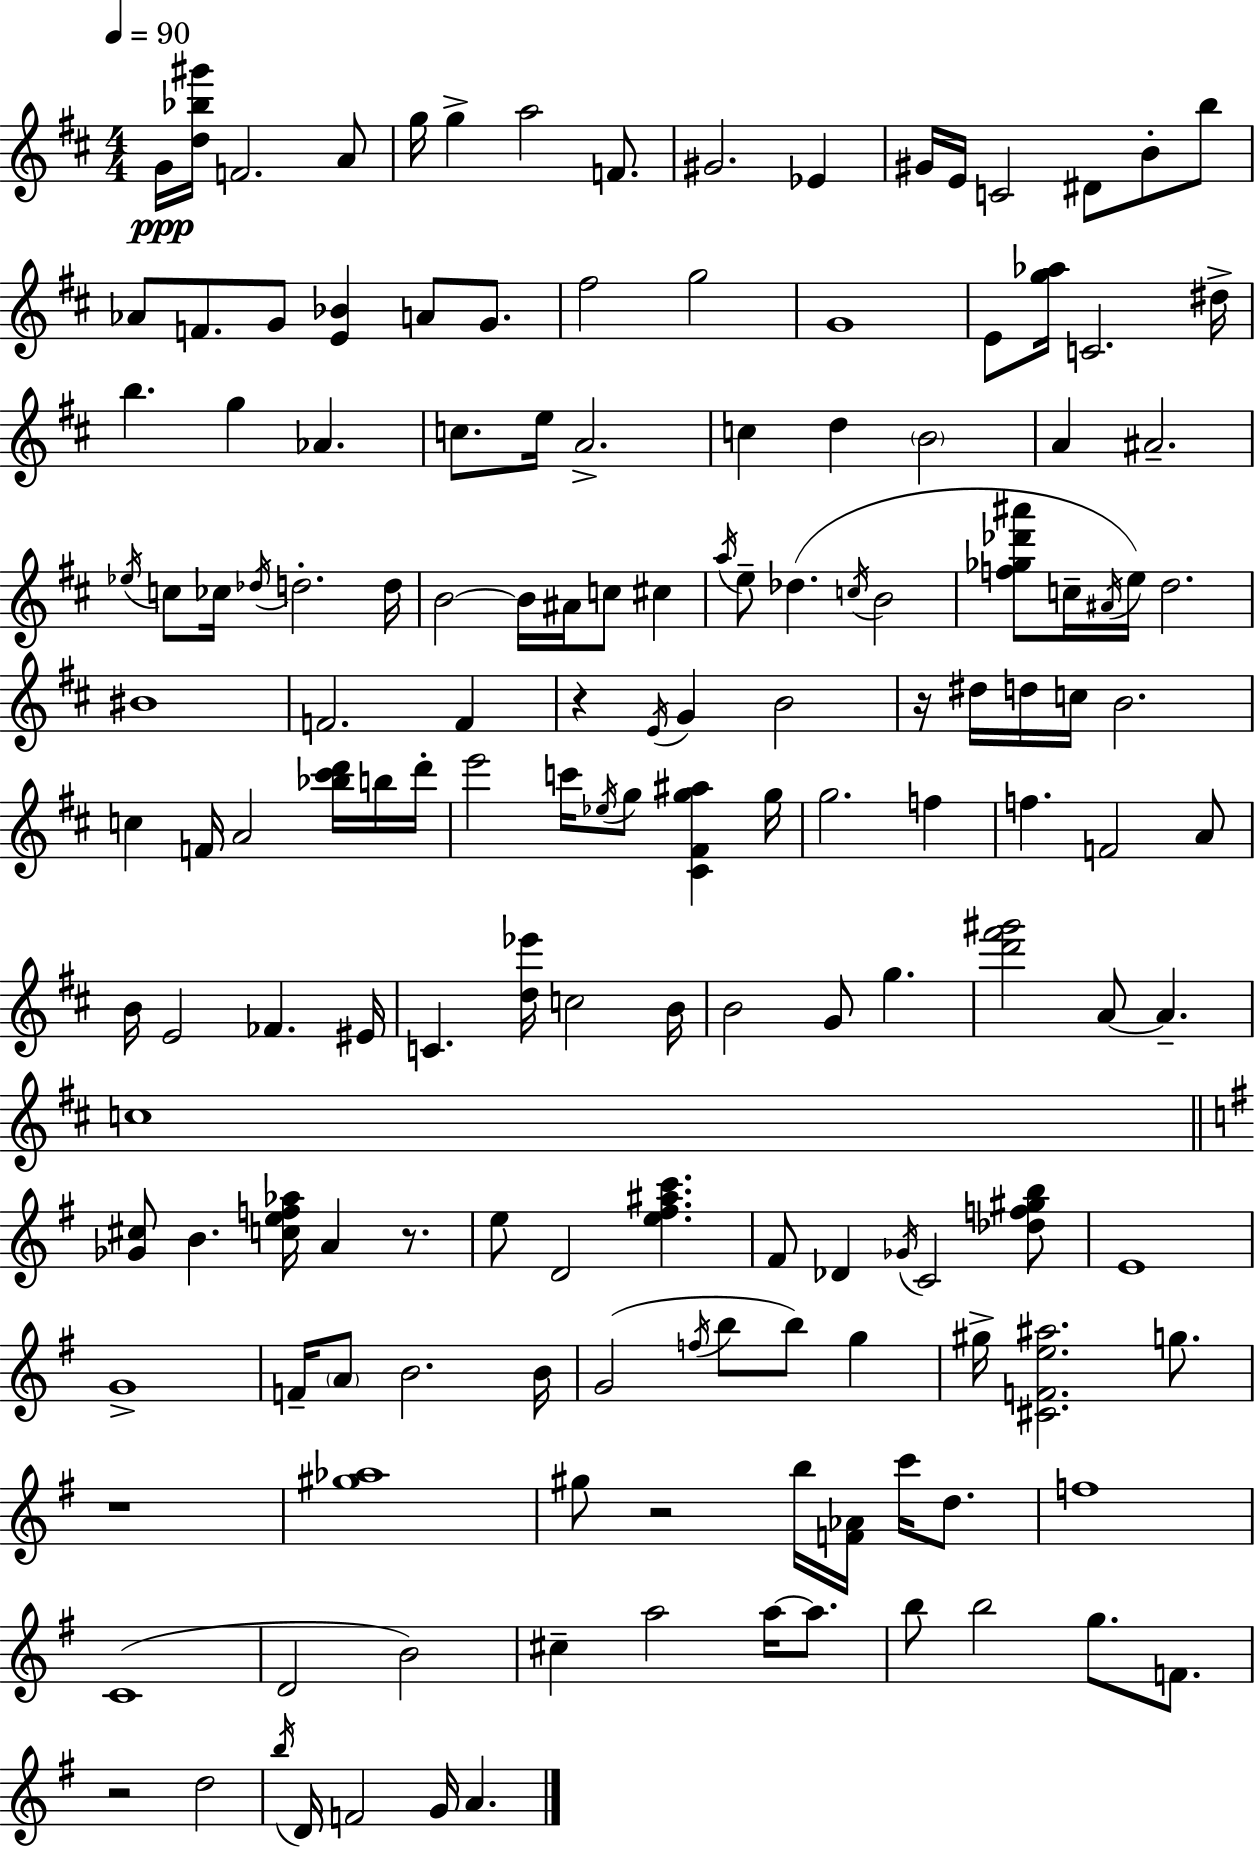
X:1
T:
M:4/4
L:1/8
Q:1/4=90
K:D
!ppp!G/2 [d_b^g']/2 =F6 A | g/2 !accent!g2 a4 =F3/2 | ^G6 _E2 | ^G/2 E/2 =C4 ^D .B b |
_A =F3/2 G [E_B]2 =A G3/2 | f4 g4 | G8 | E [g_a]/2 =C6 !accent!^d/2 |
b3 g2 _A3 | =c3/2 e/2 !accent!A6 | =c2 d2 B4 | A2 !tenuto!^A6 |
{/_e/2} =c _c/2 {/_d/2} .=d6 =d/2 | B4- B/2 ^A/2 =c ^c2 | {/a/2} !tenuto!e (_d3 {/=c/2} B4 | [=f_g_d'^a'] !tenuto!=c/2 {/^A/2} e/2) =d6 |
^B8 | =F6 =F2 | z2 {/E/2} G2 B4 | z/2 ^d/2 =d/2 =c/2 B6 |
=c2 =F/2 A4 [_b^c'd']/2 =b/2 .d'/2 | e'4 =c'/2 {/_e/2} g [^CFg^a]2 g/2 | g6 =f2 | =f3 =F4 A |
B/2 E4 _F3 ^E/2 | =C3 [d_e']/2 =c4 B/2 | B4 G g3 | [d'f'^g']4 A- !tenuto!A3 |
=c8 ||
K:G
[_G^c] B3 [=ce=f_a]/2 =A2 z3/2 | e D4 [ef^ac']3 | F _D2 {/_G/2} C4 [_d=f^gb] | E8 |
!accent!G8 | !tenuto!=F/2 A B6 B/2 | (G4 {/=f/2} b b) g2 | !accent!^g/2 [^C=Fe^a]6 =g3/2 |
z8 | [^g_a]8 | ^g z4 b/2 [=F_A]/2 c'/2 d3/2 | =f8 |
(C8 | D4 B4) | !tenuto!^c2 a4 a/2- a3/2 | b b4 g3/2 =F3/2 |
z4 d4 | {/b/2} D/2 =F4 G/2 A3 |]